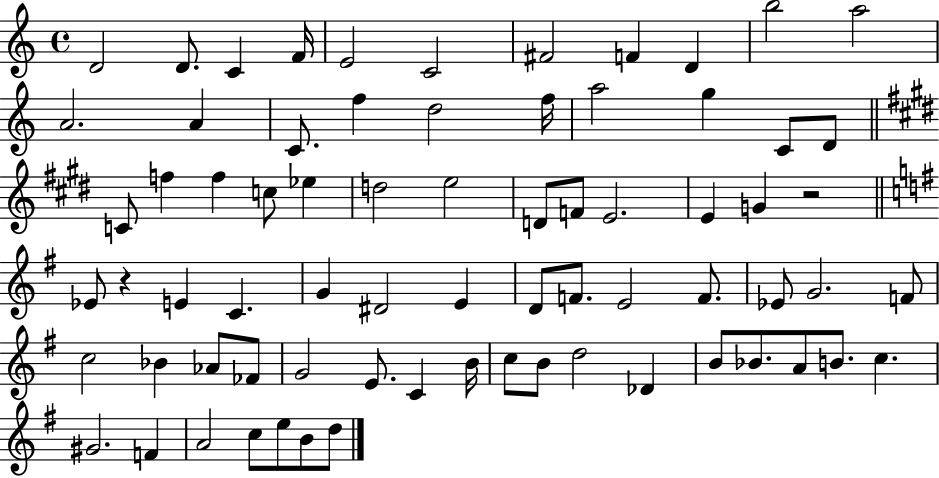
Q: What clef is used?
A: treble